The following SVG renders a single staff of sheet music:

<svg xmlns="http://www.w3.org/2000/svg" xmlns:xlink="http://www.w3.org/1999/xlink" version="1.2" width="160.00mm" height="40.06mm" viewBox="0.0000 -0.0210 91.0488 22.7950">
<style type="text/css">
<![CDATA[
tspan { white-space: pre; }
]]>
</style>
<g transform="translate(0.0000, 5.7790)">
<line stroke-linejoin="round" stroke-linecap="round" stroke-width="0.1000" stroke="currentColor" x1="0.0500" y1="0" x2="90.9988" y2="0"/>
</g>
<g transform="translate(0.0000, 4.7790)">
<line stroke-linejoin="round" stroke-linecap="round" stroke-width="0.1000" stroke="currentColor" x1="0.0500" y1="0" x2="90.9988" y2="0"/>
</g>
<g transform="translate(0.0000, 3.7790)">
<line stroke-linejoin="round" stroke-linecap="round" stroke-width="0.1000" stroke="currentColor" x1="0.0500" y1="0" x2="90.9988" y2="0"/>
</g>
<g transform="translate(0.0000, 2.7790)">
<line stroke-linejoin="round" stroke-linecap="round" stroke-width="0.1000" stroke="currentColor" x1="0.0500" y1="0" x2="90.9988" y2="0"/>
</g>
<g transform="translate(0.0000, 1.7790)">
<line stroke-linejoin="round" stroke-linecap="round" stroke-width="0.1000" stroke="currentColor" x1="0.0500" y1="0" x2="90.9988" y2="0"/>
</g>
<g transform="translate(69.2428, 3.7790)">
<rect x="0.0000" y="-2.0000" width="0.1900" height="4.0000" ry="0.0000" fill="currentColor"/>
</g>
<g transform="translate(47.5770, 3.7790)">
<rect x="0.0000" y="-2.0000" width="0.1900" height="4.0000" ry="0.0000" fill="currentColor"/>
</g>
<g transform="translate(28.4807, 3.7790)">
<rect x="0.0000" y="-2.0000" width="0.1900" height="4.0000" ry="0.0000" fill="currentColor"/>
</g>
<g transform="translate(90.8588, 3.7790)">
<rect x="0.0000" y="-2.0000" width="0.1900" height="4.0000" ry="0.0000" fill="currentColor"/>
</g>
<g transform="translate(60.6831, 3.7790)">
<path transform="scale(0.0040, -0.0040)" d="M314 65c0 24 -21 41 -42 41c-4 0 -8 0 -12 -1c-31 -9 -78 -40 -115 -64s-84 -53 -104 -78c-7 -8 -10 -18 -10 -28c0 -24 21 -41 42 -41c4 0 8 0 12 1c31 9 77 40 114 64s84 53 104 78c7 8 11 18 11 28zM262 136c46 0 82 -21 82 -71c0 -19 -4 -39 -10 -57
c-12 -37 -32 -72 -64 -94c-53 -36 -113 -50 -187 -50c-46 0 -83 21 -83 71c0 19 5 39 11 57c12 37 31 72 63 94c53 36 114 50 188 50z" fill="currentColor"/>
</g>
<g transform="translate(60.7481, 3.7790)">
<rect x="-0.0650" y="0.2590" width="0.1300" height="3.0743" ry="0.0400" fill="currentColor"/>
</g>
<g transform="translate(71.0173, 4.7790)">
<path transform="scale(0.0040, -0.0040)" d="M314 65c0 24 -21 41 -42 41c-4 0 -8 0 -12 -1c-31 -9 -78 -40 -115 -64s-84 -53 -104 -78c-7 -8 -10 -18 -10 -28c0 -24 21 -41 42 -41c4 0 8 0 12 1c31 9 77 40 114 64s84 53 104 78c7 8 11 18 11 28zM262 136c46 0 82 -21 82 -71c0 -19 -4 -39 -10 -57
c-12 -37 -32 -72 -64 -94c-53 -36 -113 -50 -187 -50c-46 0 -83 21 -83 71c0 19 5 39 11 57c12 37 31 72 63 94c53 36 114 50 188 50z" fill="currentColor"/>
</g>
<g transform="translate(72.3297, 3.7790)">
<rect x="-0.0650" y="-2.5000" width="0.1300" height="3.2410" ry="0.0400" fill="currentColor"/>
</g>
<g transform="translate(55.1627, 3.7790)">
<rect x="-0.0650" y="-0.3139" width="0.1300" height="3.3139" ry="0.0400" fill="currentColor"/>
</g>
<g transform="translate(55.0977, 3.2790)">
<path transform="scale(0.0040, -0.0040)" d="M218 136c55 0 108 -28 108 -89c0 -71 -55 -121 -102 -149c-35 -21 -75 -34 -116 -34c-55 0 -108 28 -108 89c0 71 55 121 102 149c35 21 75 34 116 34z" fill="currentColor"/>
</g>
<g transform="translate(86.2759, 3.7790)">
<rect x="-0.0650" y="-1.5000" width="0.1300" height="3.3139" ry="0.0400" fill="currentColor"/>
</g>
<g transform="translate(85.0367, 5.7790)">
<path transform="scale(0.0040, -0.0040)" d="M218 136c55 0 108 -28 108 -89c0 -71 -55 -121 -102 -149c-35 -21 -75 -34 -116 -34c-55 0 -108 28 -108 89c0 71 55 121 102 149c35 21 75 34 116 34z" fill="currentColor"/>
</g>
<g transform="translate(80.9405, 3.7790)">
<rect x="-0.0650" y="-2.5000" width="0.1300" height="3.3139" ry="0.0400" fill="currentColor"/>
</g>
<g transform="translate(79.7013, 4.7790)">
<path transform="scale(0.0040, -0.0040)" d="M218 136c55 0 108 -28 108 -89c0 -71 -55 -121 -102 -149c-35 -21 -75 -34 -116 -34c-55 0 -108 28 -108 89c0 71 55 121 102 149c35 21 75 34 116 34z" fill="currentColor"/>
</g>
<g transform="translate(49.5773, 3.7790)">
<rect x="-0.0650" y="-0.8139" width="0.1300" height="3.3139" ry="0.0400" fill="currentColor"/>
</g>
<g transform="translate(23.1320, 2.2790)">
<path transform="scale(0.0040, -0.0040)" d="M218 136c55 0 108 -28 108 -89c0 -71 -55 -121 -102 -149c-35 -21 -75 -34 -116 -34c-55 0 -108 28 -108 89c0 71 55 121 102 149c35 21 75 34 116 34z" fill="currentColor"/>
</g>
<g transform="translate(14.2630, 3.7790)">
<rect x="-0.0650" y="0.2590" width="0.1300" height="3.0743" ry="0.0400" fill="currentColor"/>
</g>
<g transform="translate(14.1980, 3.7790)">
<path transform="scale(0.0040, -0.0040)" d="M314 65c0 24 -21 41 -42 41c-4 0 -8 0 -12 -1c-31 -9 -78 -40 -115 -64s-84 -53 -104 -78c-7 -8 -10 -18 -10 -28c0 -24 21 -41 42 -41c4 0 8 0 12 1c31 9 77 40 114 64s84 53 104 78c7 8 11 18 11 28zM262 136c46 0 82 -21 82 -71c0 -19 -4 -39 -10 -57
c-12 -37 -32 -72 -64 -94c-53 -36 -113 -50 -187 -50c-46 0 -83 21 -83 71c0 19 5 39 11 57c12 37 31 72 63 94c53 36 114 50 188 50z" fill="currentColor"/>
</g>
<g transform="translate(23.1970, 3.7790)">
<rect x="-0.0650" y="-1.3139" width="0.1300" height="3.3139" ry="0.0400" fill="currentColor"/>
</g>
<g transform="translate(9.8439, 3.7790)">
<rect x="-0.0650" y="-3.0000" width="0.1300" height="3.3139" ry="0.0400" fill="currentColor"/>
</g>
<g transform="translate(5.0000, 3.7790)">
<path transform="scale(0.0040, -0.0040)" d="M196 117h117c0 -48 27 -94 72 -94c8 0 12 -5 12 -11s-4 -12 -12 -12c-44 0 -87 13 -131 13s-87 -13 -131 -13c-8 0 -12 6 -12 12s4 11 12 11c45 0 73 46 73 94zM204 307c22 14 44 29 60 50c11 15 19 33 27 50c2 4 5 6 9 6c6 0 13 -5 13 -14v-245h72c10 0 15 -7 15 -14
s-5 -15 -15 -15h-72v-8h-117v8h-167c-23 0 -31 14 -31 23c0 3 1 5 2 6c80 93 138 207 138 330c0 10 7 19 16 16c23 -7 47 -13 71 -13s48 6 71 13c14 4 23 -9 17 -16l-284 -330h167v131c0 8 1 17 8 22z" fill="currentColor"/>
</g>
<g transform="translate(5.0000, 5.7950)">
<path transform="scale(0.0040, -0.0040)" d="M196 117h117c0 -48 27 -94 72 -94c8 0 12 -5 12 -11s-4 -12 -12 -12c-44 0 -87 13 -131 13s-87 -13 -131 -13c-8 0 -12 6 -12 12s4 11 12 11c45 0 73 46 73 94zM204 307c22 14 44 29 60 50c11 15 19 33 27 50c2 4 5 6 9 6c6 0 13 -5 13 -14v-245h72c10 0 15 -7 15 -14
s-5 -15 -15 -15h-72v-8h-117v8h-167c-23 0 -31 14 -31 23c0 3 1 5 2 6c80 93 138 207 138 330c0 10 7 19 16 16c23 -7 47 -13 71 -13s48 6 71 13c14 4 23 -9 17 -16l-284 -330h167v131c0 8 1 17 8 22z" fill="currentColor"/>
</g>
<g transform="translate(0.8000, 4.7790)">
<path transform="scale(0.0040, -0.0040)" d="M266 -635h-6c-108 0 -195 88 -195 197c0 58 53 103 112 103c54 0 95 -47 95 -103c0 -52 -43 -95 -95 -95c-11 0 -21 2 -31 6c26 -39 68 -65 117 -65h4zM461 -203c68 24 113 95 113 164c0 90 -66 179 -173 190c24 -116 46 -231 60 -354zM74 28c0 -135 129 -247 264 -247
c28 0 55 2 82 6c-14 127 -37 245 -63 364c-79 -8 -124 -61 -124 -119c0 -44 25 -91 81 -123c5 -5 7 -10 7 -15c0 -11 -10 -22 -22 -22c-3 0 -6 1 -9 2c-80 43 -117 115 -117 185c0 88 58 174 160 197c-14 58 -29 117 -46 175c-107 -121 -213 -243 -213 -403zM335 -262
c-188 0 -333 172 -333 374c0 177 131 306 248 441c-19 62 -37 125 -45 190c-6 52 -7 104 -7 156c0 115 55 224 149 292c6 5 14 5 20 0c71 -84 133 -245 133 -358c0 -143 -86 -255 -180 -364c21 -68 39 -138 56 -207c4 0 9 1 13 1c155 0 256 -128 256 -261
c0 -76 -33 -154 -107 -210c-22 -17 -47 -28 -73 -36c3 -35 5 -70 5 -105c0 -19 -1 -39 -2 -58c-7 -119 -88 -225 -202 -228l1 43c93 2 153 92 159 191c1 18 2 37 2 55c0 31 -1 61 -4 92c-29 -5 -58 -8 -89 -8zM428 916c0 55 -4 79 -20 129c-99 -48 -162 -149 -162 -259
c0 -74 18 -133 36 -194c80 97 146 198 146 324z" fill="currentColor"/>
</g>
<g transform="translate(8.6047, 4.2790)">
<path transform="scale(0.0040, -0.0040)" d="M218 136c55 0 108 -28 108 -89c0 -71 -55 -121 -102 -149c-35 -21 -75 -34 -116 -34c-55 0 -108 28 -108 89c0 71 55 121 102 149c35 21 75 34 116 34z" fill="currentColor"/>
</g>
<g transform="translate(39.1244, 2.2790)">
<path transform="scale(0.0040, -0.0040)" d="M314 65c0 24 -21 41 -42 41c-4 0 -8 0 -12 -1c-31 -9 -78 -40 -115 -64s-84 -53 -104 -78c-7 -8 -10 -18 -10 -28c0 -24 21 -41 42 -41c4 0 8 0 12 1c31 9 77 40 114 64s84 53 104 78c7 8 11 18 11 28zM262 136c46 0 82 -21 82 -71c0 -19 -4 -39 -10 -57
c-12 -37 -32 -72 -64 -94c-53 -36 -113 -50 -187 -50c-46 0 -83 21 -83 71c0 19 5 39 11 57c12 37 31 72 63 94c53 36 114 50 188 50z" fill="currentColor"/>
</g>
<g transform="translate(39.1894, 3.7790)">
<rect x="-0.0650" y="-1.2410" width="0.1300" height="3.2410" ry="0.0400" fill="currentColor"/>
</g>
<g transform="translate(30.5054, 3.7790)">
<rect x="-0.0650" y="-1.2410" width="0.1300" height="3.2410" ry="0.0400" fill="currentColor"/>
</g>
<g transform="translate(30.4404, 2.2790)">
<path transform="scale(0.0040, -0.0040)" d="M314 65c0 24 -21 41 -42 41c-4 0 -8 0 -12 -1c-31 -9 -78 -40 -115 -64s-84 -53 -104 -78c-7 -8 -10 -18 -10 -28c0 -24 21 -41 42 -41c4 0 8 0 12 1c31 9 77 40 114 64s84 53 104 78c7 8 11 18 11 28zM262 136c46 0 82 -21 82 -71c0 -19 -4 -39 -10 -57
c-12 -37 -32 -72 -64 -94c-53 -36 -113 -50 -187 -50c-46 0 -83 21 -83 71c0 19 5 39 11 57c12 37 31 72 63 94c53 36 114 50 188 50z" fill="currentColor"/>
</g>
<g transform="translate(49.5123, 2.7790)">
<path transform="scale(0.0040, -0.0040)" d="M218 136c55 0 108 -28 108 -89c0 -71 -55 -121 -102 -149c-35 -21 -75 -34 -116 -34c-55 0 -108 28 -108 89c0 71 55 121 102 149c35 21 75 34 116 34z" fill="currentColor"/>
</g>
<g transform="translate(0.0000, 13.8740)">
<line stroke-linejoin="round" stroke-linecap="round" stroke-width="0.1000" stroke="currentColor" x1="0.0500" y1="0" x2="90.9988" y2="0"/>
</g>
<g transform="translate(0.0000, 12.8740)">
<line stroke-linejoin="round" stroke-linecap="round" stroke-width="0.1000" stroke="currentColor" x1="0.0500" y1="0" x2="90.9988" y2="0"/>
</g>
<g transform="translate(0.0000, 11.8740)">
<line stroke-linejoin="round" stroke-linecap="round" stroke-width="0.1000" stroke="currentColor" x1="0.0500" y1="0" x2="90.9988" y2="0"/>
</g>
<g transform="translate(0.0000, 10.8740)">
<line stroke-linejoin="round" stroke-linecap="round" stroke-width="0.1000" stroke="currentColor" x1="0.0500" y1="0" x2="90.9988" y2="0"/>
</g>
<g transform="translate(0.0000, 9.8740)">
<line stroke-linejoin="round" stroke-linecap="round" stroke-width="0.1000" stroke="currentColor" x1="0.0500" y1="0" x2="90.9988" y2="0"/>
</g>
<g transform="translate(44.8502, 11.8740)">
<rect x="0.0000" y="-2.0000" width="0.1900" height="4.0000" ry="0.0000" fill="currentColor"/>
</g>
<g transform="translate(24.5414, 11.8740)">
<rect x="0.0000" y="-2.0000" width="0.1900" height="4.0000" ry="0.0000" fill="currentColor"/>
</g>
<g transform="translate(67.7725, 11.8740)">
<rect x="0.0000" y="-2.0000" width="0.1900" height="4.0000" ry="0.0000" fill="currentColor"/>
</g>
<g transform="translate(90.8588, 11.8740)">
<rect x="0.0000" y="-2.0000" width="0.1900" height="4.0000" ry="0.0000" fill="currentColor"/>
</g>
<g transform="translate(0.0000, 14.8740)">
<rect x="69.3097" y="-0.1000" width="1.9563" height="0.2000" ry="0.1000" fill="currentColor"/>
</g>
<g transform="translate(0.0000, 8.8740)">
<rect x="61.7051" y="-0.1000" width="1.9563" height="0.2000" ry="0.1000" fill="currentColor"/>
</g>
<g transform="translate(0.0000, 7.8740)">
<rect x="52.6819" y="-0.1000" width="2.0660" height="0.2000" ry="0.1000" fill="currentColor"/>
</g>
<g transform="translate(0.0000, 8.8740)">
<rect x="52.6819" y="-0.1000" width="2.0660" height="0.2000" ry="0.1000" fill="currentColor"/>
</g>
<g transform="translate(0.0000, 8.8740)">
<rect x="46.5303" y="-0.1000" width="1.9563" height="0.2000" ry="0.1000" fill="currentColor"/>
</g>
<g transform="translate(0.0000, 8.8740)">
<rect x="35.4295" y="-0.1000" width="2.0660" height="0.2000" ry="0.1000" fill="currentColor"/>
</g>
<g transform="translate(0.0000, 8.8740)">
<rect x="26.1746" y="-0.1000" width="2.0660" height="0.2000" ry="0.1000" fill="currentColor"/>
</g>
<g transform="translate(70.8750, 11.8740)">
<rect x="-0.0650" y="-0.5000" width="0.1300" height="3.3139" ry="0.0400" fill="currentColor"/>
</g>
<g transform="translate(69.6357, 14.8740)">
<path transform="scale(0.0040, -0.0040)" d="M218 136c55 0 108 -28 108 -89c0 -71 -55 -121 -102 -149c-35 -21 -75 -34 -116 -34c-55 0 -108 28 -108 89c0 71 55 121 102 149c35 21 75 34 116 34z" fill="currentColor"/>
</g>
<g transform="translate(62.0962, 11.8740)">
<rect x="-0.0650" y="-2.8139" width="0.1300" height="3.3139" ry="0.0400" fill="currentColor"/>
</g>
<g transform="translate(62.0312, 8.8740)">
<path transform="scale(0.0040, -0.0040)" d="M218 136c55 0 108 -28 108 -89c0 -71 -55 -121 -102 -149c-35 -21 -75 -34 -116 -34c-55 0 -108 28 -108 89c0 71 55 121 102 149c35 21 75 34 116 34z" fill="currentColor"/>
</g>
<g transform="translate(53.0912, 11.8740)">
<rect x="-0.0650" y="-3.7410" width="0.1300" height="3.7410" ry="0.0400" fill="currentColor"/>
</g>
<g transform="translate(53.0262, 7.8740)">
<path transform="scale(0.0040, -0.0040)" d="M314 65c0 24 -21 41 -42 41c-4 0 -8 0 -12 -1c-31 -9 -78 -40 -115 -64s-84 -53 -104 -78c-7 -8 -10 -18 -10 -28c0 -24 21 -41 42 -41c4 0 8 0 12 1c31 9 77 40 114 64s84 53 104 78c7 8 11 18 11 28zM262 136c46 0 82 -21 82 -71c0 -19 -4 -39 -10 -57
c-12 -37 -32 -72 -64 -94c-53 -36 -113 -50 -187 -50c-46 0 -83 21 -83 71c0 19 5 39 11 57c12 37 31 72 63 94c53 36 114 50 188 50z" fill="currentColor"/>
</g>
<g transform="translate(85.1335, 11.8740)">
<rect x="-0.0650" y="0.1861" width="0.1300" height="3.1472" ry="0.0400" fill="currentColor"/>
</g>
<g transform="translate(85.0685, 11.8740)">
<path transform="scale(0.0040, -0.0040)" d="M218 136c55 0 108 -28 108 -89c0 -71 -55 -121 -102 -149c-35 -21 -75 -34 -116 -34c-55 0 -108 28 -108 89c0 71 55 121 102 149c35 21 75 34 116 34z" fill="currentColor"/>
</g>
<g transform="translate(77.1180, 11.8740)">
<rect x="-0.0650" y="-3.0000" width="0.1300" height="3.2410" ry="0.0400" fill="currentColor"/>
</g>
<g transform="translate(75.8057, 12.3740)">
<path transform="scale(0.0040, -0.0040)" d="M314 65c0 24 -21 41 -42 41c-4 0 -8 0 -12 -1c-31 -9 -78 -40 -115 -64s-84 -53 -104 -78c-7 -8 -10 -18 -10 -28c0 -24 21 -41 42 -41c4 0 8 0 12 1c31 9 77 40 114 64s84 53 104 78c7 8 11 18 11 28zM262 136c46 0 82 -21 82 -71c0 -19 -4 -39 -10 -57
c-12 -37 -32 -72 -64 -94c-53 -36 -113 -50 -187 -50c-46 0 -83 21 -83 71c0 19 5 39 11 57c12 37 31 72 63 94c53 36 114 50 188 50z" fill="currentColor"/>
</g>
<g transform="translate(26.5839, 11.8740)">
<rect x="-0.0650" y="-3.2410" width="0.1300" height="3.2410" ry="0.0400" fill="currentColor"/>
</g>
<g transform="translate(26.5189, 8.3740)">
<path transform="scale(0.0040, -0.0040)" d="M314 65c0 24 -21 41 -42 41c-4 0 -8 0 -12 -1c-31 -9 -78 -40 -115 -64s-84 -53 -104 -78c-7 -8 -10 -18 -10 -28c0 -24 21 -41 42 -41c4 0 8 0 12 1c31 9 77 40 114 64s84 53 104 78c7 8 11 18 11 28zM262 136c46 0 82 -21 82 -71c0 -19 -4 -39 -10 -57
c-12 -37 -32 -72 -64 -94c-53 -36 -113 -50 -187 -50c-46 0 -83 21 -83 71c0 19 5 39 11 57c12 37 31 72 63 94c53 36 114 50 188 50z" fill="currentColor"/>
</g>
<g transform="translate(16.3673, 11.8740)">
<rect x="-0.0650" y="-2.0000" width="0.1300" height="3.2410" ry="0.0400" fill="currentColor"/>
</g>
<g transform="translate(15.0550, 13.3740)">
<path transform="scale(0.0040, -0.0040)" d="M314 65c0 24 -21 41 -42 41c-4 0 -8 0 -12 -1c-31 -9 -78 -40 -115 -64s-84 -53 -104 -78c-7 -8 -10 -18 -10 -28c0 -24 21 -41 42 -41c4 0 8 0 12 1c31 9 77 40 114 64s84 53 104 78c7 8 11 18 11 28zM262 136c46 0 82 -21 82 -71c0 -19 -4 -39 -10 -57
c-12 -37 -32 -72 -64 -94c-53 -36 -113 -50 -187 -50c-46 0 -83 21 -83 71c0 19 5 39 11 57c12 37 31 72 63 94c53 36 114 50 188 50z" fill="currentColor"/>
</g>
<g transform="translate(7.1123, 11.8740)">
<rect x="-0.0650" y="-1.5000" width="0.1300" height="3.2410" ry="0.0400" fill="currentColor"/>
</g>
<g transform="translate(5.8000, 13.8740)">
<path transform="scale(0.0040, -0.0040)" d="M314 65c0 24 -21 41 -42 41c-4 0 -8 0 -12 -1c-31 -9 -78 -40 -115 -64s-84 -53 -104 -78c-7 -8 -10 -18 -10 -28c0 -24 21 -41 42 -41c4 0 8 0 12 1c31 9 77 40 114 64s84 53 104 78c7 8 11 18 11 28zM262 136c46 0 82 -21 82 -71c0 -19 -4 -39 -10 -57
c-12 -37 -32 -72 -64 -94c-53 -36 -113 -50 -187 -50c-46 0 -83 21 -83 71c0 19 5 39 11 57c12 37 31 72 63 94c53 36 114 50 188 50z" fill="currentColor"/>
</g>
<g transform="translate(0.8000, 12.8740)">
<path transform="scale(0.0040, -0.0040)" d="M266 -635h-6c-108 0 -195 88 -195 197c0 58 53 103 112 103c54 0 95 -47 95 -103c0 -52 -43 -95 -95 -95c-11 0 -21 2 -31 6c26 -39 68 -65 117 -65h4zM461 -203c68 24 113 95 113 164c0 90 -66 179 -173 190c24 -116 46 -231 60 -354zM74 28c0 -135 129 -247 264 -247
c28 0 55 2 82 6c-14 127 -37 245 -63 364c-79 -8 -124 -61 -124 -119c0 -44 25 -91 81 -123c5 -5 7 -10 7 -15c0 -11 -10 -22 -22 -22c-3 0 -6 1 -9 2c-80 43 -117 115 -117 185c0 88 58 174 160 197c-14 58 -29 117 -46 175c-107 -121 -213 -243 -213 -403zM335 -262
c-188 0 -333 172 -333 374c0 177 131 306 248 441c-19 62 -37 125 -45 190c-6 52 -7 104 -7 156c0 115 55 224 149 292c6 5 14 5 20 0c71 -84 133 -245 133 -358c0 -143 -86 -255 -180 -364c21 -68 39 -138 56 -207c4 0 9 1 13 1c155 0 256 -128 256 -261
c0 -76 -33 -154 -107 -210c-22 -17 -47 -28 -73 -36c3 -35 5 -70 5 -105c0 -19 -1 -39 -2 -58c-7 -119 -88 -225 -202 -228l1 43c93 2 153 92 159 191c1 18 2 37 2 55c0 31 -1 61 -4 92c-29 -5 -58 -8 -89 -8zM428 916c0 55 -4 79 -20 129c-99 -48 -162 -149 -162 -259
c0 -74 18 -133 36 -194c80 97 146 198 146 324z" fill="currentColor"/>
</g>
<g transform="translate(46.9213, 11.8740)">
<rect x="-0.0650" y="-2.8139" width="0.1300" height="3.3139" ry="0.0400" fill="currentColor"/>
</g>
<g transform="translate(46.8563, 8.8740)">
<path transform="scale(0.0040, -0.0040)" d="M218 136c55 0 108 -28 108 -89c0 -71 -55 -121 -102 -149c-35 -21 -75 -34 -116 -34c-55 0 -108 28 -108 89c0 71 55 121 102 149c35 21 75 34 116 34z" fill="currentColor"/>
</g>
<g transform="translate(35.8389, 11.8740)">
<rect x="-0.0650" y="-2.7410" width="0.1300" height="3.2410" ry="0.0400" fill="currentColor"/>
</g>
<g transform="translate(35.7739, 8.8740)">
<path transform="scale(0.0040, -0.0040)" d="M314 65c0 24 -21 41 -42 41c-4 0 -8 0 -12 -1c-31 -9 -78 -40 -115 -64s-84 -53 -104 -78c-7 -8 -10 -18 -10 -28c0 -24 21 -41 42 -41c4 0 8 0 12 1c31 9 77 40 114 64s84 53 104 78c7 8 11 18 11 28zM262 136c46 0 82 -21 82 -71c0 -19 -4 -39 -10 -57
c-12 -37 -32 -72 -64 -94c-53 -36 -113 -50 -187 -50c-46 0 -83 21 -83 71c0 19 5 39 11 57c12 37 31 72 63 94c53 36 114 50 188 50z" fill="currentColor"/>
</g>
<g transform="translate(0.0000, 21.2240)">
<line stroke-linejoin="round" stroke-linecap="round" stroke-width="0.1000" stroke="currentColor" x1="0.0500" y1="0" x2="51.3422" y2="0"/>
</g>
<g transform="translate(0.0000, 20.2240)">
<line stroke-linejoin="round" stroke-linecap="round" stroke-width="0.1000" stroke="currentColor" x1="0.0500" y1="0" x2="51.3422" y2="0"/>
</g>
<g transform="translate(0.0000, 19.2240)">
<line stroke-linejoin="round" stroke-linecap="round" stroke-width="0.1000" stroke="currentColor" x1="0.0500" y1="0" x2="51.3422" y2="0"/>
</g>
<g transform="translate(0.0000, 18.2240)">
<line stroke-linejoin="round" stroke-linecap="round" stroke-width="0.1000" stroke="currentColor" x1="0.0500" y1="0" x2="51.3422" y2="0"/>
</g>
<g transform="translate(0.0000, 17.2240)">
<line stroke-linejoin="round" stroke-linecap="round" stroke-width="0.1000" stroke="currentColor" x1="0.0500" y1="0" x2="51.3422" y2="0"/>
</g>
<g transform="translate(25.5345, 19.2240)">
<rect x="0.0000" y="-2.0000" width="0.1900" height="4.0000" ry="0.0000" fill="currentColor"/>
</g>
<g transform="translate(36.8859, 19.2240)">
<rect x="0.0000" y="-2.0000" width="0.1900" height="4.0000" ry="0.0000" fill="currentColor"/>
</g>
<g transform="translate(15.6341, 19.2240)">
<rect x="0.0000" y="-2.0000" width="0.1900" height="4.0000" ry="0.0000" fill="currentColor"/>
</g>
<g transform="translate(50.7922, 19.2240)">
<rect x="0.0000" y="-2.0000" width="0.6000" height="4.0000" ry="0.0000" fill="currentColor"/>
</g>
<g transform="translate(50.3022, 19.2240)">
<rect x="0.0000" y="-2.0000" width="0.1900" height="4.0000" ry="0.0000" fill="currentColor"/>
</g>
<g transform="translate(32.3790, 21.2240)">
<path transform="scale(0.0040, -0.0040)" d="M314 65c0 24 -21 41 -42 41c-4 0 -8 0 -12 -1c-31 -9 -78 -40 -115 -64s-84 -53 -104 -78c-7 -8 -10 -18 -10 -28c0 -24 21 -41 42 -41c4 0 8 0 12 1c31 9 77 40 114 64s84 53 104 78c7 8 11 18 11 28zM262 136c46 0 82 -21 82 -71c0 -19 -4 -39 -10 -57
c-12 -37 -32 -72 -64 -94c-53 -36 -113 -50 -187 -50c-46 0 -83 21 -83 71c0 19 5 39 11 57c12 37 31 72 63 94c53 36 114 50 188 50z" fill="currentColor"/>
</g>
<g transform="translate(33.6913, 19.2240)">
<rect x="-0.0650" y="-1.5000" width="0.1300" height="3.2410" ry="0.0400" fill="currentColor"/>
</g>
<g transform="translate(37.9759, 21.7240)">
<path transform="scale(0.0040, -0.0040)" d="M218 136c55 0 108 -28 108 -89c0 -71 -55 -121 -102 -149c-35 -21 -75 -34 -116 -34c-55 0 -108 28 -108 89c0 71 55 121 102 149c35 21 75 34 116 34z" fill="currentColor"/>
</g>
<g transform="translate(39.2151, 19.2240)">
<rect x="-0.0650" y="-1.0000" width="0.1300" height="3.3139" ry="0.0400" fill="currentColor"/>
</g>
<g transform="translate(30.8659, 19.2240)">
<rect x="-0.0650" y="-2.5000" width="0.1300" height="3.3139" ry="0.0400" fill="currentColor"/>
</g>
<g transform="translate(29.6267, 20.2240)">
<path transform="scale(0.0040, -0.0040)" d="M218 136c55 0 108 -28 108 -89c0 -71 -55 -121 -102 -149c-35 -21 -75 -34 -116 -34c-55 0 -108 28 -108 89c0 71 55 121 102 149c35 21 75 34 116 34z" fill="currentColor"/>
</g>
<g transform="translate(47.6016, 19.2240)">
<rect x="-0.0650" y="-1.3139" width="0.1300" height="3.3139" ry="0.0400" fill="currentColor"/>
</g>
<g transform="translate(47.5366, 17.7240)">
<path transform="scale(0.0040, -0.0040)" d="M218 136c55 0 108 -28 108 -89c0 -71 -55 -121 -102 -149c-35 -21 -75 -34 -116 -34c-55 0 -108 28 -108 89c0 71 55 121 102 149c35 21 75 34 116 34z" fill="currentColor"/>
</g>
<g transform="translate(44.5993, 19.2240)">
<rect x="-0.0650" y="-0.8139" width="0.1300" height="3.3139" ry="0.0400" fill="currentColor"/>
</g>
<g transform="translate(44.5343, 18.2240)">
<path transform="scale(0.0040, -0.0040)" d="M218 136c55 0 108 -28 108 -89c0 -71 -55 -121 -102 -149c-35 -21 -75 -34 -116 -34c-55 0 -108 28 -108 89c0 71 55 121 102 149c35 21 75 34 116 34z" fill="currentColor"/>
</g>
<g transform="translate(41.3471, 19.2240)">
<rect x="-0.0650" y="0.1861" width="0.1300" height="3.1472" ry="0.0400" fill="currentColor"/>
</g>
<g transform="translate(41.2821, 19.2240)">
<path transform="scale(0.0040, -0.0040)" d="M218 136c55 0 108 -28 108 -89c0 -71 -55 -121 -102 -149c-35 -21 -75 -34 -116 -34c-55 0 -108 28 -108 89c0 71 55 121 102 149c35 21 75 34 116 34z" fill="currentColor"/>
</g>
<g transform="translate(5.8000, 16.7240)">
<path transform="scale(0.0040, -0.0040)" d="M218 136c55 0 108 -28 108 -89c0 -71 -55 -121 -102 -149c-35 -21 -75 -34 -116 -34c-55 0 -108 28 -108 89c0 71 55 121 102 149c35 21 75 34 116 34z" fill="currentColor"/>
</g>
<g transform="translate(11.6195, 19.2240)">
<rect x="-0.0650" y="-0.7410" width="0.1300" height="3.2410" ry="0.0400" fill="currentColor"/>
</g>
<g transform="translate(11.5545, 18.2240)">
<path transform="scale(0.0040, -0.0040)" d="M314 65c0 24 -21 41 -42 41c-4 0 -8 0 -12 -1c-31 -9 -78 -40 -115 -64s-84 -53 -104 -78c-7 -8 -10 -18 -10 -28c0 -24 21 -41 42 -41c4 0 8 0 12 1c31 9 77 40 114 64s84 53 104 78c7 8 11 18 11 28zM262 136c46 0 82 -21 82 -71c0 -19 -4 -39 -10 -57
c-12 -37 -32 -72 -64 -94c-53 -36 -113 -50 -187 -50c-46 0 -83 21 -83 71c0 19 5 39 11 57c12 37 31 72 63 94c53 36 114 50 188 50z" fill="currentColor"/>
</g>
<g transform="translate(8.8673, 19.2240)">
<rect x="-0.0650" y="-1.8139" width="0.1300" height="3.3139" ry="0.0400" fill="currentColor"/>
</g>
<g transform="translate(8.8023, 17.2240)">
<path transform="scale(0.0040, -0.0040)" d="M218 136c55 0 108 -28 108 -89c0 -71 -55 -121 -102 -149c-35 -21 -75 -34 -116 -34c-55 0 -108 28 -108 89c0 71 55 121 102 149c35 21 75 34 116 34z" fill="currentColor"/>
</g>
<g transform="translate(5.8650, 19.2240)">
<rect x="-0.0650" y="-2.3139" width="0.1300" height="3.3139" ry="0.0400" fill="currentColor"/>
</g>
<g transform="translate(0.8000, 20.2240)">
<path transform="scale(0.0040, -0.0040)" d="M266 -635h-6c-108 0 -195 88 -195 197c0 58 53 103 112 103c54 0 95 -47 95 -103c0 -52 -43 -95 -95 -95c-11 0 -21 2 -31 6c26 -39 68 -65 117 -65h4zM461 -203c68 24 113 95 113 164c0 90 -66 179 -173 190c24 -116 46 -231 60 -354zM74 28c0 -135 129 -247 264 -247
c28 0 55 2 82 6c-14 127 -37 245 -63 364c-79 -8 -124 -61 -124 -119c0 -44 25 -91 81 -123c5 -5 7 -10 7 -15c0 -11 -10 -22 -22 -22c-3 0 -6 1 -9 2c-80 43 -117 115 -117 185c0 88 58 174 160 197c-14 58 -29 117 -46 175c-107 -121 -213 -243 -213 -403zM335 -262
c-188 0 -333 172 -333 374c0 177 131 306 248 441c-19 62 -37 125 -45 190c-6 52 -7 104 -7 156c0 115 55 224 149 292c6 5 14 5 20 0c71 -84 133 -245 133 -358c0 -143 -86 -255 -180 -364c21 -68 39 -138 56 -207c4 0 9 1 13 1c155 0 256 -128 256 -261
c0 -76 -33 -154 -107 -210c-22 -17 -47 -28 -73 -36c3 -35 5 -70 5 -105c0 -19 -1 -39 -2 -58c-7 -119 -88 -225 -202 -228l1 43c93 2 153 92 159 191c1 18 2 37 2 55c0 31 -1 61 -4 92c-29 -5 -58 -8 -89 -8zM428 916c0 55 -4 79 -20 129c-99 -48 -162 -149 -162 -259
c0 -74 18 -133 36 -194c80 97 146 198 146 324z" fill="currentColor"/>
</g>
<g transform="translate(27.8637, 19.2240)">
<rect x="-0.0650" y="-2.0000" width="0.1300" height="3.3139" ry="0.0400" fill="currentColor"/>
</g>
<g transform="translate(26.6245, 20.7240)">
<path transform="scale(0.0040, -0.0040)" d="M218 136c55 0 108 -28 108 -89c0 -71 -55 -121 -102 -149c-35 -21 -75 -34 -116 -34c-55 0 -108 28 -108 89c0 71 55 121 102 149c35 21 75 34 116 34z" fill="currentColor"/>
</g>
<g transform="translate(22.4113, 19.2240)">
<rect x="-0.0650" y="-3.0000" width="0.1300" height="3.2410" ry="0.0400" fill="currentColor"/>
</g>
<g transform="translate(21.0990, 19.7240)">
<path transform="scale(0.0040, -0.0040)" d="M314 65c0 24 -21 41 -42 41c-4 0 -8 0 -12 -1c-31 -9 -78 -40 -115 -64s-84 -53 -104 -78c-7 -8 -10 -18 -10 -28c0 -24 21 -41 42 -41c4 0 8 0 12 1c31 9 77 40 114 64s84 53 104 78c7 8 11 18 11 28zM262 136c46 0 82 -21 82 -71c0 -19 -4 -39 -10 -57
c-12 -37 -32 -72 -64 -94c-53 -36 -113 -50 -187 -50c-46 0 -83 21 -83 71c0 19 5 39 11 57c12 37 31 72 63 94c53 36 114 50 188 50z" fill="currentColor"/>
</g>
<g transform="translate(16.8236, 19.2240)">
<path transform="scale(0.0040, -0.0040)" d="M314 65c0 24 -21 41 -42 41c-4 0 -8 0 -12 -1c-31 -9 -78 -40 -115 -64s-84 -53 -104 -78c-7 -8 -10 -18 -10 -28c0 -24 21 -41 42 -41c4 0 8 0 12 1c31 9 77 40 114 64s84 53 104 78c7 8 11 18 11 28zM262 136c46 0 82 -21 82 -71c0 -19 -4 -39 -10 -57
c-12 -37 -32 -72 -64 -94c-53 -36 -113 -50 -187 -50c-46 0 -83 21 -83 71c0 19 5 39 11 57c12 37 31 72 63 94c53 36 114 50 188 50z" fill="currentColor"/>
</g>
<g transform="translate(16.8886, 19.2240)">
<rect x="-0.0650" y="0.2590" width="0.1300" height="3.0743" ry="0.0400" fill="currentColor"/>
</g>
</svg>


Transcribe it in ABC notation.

X:1
T:
M:4/4
L:1/8
K:C
A2 B4 e2 | e4 e4 | d2 c2 B4 | G4 G2 E2 |
E4 F4 | b4 a4 | a2 c'4 a2 | C2 A4 B2 |
g2 f2 d4 | B4 A4 | F2 G2 E4 | D2 B2 d2 e2 |]